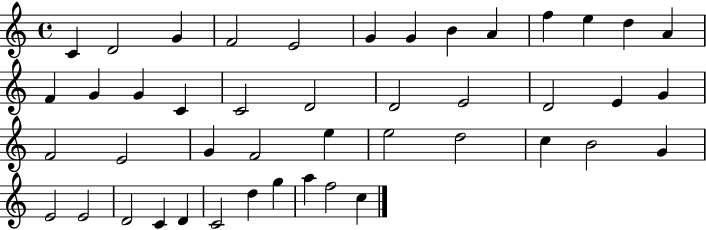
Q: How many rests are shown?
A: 0